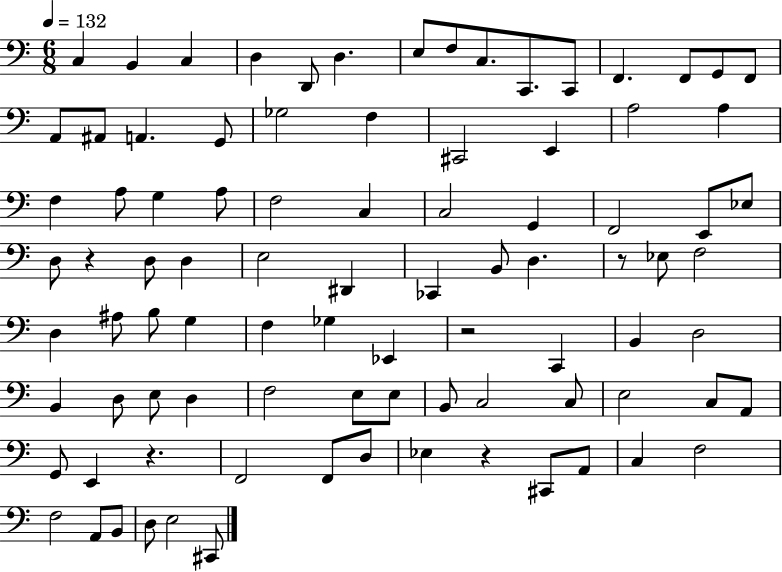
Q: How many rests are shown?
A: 5